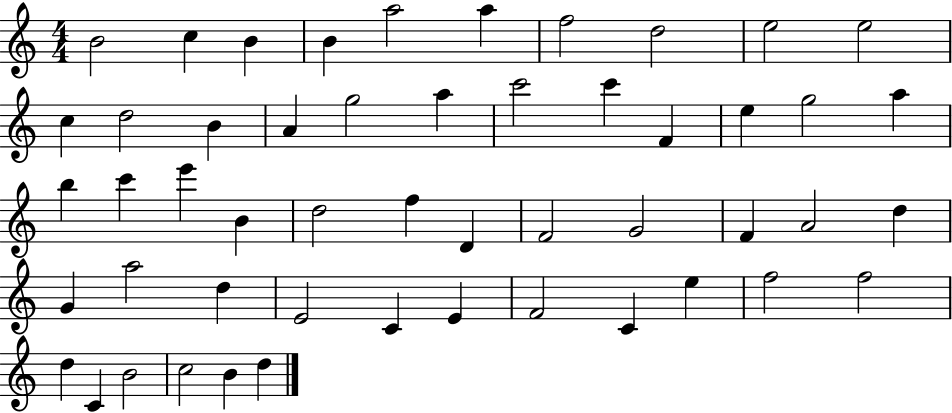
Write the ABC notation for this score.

X:1
T:
M:4/4
L:1/8
K:C
B4 c2 B2 | B2 a4 a2 | f4 d4 | e4 e4 |
c2 d4 B2 | A2 g4 a2 | c'4 c'2 F2 | e2 g4 a2 |
b2 c'2 e'2 B2 | d4 f2 D2 | F4 G4 | F2 A4 d2 |
G2 a4 d2 | E4 C2 E2 | F4 C2 e2 | f4 f4 |
d2 C2 B4 | c4 B2 d2 |]